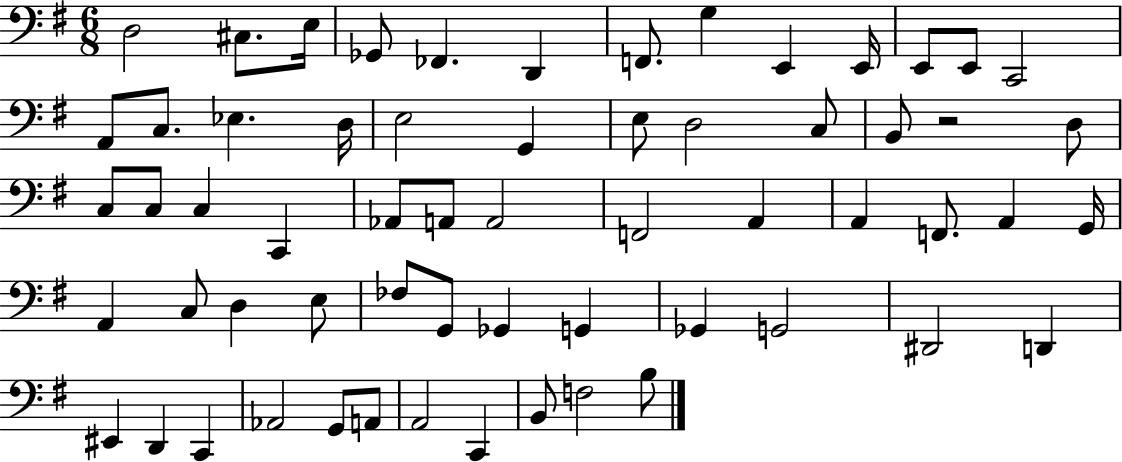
X:1
T:
M:6/8
L:1/8
K:G clef=bass
D,4 ^C,3/2 E,/2 | _G,, _F,,3 D,,2 | =F,,3/2 G,2 E,,2 E,,/2 | E,, E,, C,,4 |
A,, C,3/2 _E,3 D,/2 | E,4 G,,2 | E, D,4 C, | B,, z4 D, |
C, C, C,2 C,,2 | _A,, =A,, =A,,4 | =F,,4 A,,2 | A,,2 =F,,3/2 A,,2 G,,/2 |
A,,2 C, D,2 E, | _F, G,, _G,,2 =G,,2 | _G,,2 =G,,4 | ^D,,4 =D,,2 |
^E,,2 D,,2 C,,2 | _A,,4 G,, =A,, | A,,4 C,,2 | B,, =F,4 B, |]